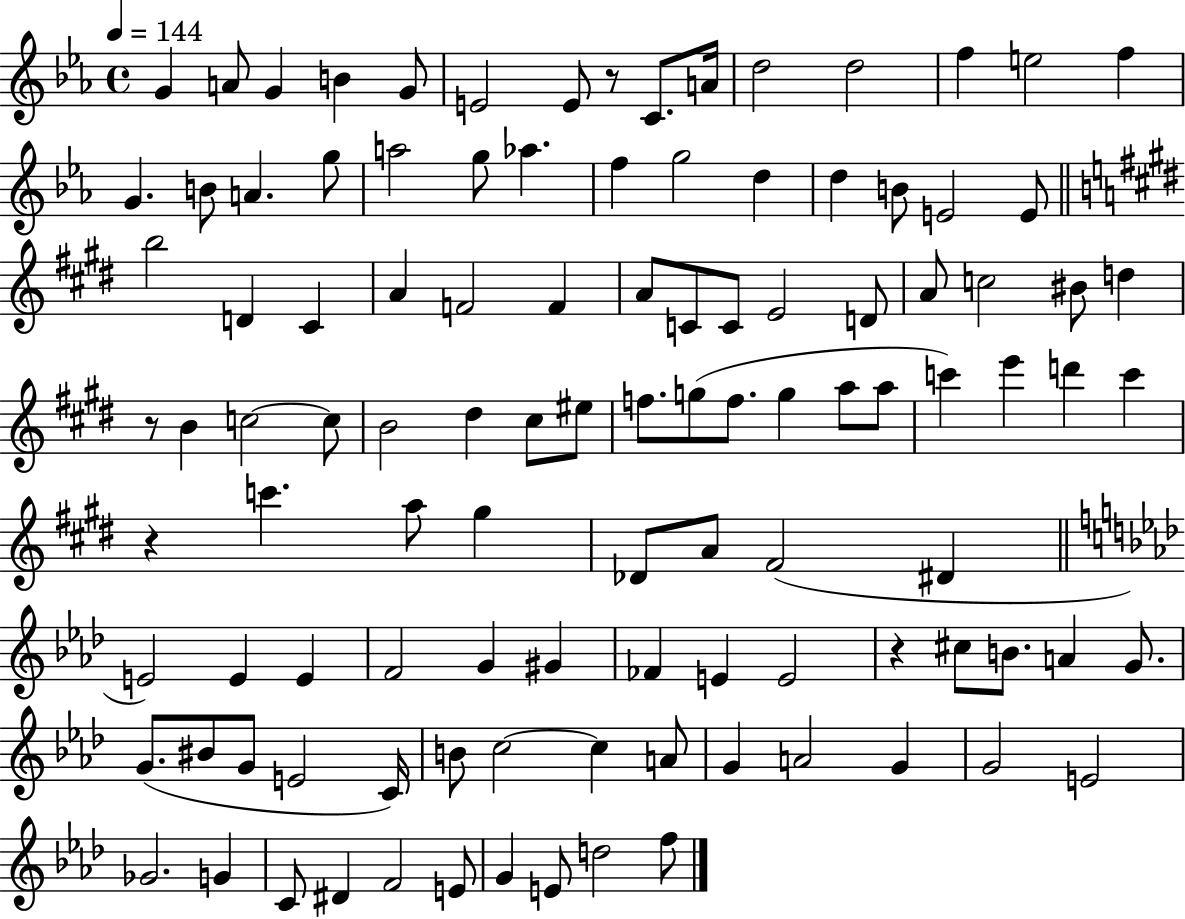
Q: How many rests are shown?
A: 4